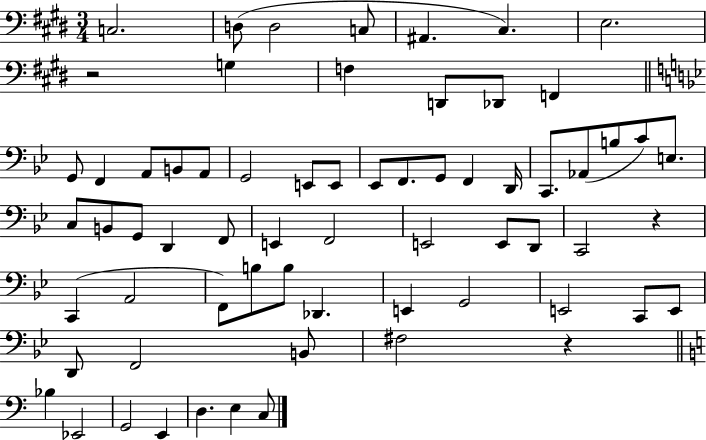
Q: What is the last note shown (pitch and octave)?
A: C3